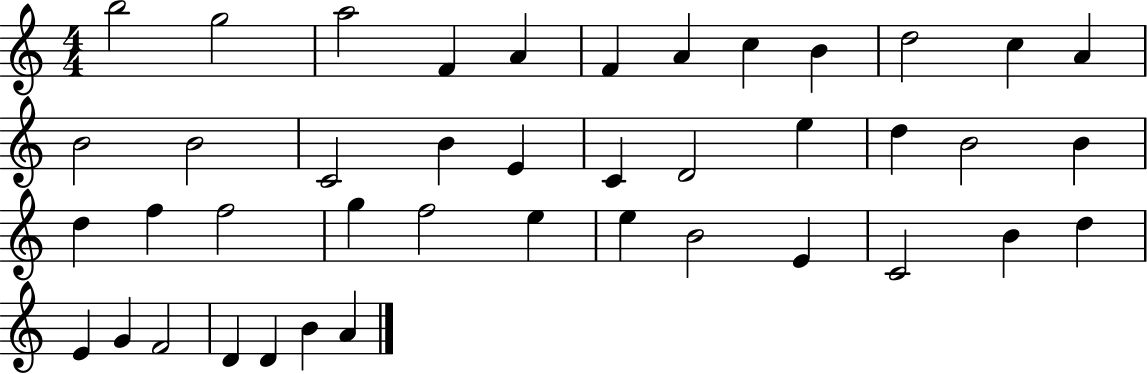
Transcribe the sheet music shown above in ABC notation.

X:1
T:
M:4/4
L:1/8
K:C
b4 g4 | a4 F2 A2 | F2 A2 c2 B2 | d4 c2 A2 |
B4 B4 | C4 B2 E2 | C2 D4 e2 | d2 B4 B2 |
d2 f2 f4 | g2 f4 e2 | e2 B4 E2 | C4 B2 d2 |
E2 G2 F4 | D2 D2 B2 A2 |]